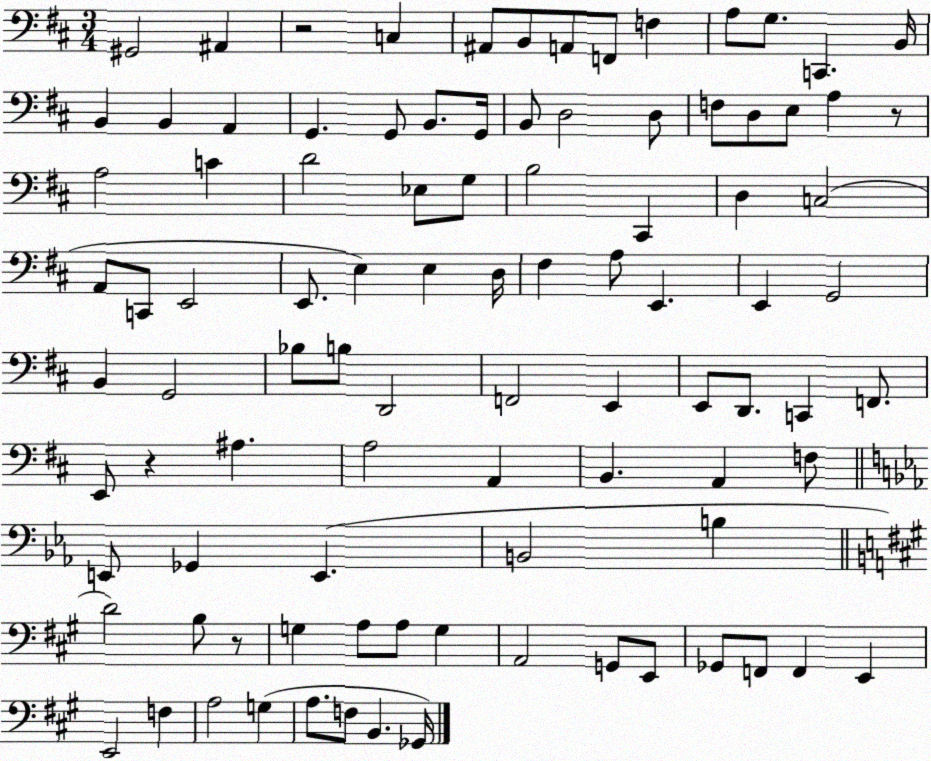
X:1
T:
M:3/4
L:1/8
K:D clef=bass
^G,,4 ^A,,2 | z4 =C,2 | ^A,, B,, =A,, =F,, =F,2 | A, G,3/2 =C,,3 B,,/2 |
B,,2 B,,2 A,,2 | G,,3 G,, B,,3/2 G,,/2 | B,, D,4 D, | =F, D, E, A,2 z |
A,4 =C2 | D4 _E, G, | B,4 C,,2 | D,2 (=C,4 |
A,, =C,, E,,4 | E,,3/2 E,2) E,2 D,/2 | F,2 A, E,,3 | E,,2 G,,4 |
B,,2 G,,4 | _B, =B, D,,4 | =F,,4 E,,2 | E,, D,,3/2 =C,,2 =F,,3/2 |
E,, z2 ^A,3 | A,4 A,,2 | B,,3 A,,2 =F, ||
K:Eb clef=bass
=E,, _G,,2 (=E,,3 | =B,,4 =B,2 ||
K:A clef=bass
D4) B, z | =G,2 A, A, =G,2 | A,,4 =G,, E,, | _G,, =F,, =F,,2 E,,2 |
E,,4 =F,2 | A,4 (=G,2 | A,3/2 =F, B,,3 _G,,/2) |]